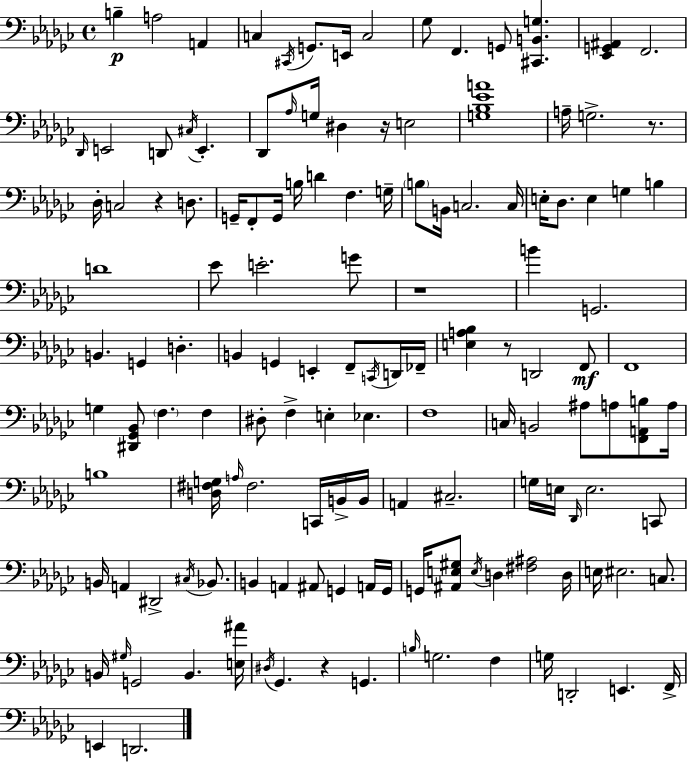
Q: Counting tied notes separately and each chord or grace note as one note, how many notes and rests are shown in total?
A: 138